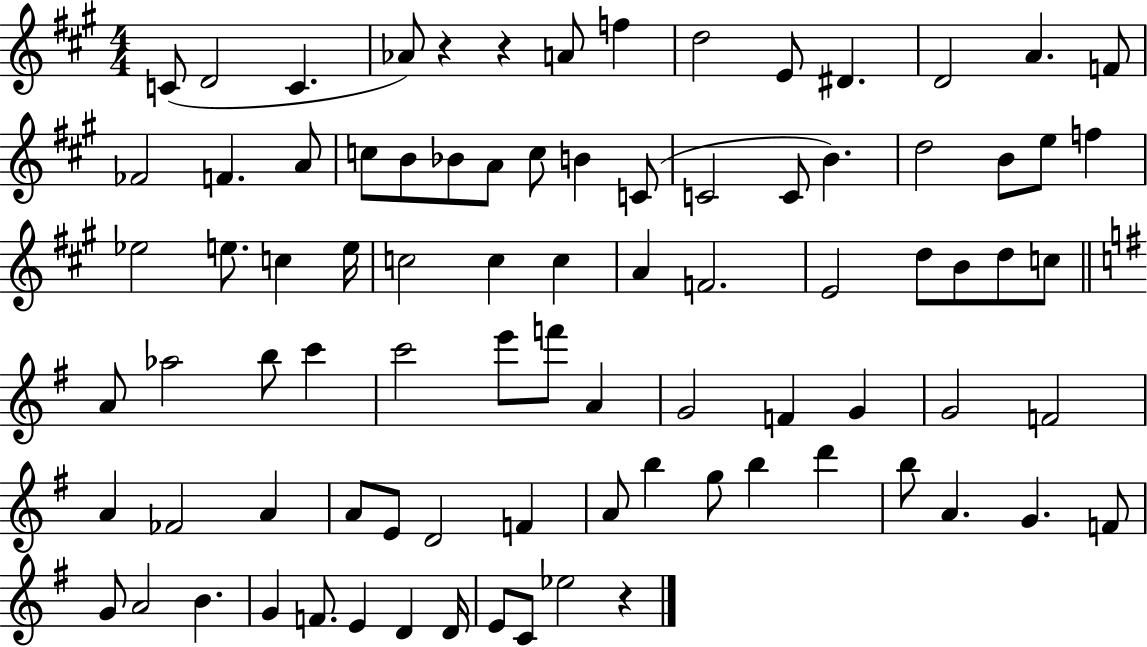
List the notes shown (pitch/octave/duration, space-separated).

C4/e D4/h C4/q. Ab4/e R/q R/q A4/e F5/q D5/h E4/e D#4/q. D4/h A4/q. F4/e Fb4/h F4/q. A4/e C5/e B4/e Bb4/e A4/e C5/e B4/q C4/e C4/h C4/e B4/q. D5/h B4/e E5/e F5/q Eb5/h E5/e. C5/q E5/s C5/h C5/q C5/q A4/q F4/h. E4/h D5/e B4/e D5/e C5/e A4/e Ab5/h B5/e C6/q C6/h E6/e F6/e A4/q G4/h F4/q G4/q G4/h F4/h A4/q Fb4/h A4/q A4/e E4/e D4/h F4/q A4/e B5/q G5/e B5/q D6/q B5/e A4/q. G4/q. F4/e G4/e A4/h B4/q. G4/q F4/e. E4/q D4/q D4/s E4/e C4/e Eb5/h R/q